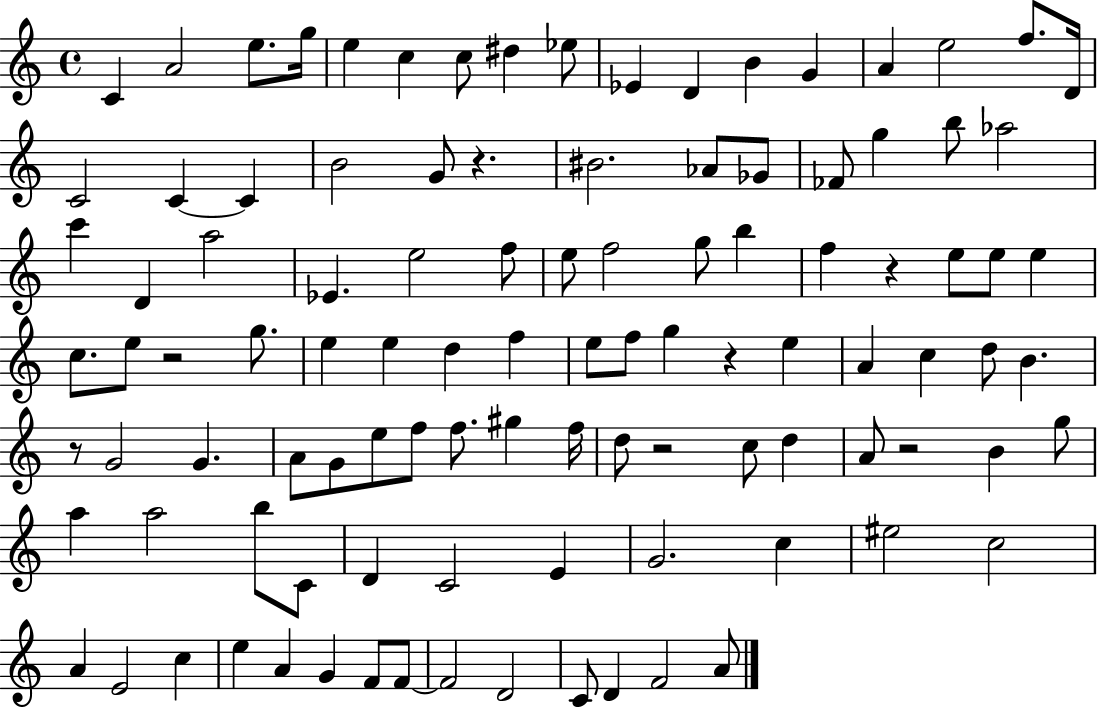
{
  \clef treble
  \time 4/4
  \defaultTimeSignature
  \key c \major
  c'4 a'2 e''8. g''16 | e''4 c''4 c''8 dis''4 ees''8 | ees'4 d'4 b'4 g'4 | a'4 e''2 f''8. d'16 | \break c'2 c'4~ c'4 | b'2 g'8 r4. | bis'2. aes'8 ges'8 | fes'8 g''4 b''8 aes''2 | \break c'''4 d'4 a''2 | ees'4. e''2 f''8 | e''8 f''2 g''8 b''4 | f''4 r4 e''8 e''8 e''4 | \break c''8. e''8 r2 g''8. | e''4 e''4 d''4 f''4 | e''8 f''8 g''4 r4 e''4 | a'4 c''4 d''8 b'4. | \break r8 g'2 g'4. | a'8 g'8 e''8 f''8 f''8. gis''4 f''16 | d''8 r2 c''8 d''4 | a'8 r2 b'4 g''8 | \break a''4 a''2 b''8 c'8 | d'4 c'2 e'4 | g'2. c''4 | eis''2 c''2 | \break a'4 e'2 c''4 | e''4 a'4 g'4 f'8 f'8~ | f'2 d'2 | c'8 d'4 f'2 a'8 | \break \bar "|."
}